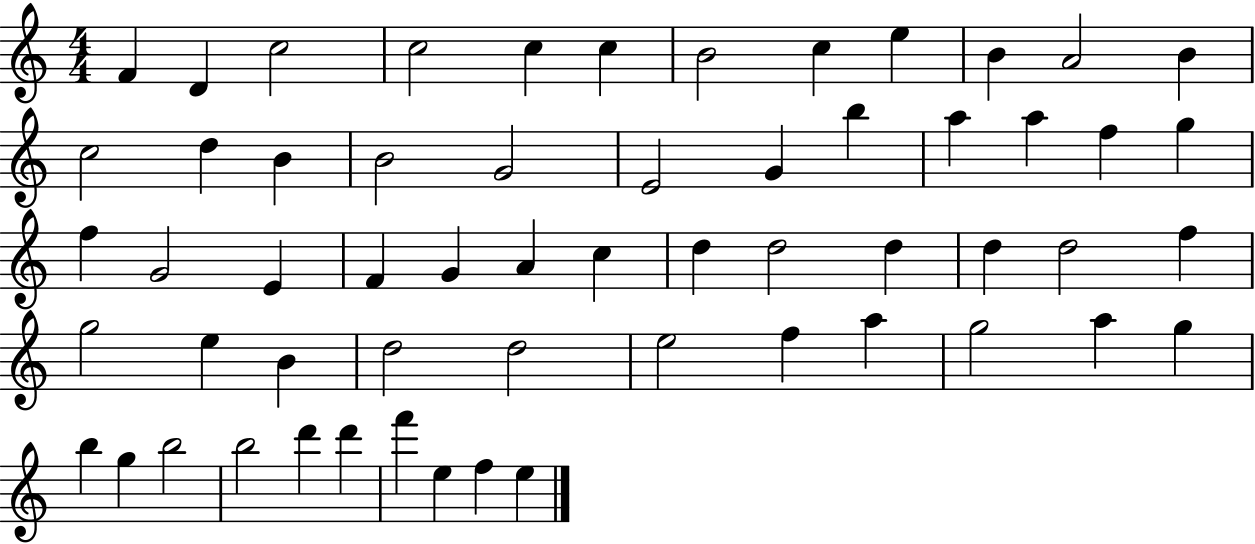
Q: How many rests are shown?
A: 0